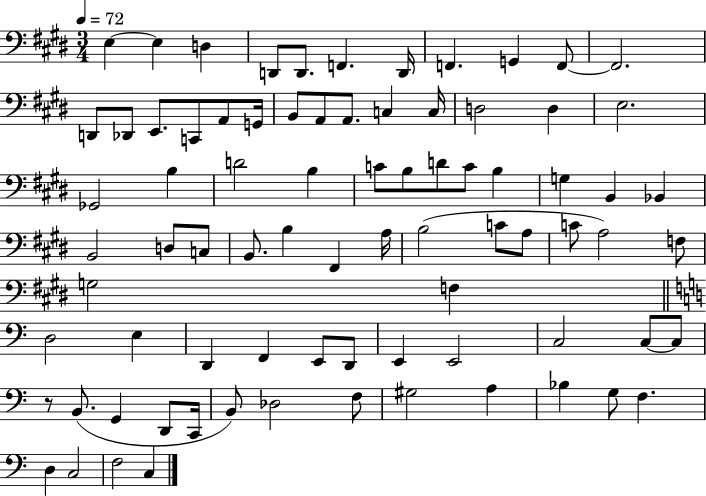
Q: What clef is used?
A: bass